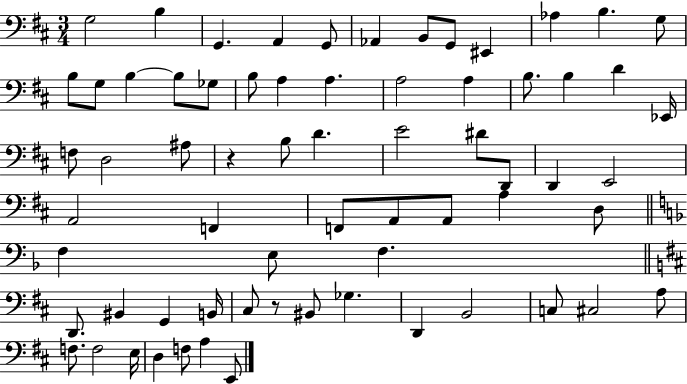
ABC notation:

X:1
T:
M:3/4
L:1/8
K:D clef=bass
G,4 B,2 | G,,3 A,,2 G,, | _A,,2 B,, G,, ^E,,2 | _A,2 B,3 G, |
B, G, B,2- B, _G, | B, A,2 A,3 | A,4 A,2 | B,3/2 B,2 D2 _E,,/2 |
=F, D,4 ^A, | z2 B, D3 | E4 ^D =D,, | D,,2 E,,4 |
A,,4 =F,,2 | =F,, A,, A,, A,2 D, ||
K:Dm clef=bass
F,2 E, F,3 ||
K:D clef=bass
D,,3/2 ^B,,2 G,,2 =B,,/2 | C, z ^B,, _G,3 | D,,2 B,,4 | =C, ^C,4 A, |
=F,3/2 =F,4 E,/2 | D,2 =F, A,2 E,, |]